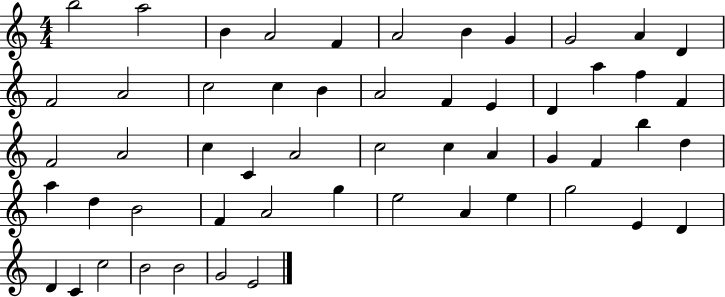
{
  \clef treble
  \numericTimeSignature
  \time 4/4
  \key c \major
  b''2 a''2 | b'4 a'2 f'4 | a'2 b'4 g'4 | g'2 a'4 d'4 | \break f'2 a'2 | c''2 c''4 b'4 | a'2 f'4 e'4 | d'4 a''4 f''4 f'4 | \break f'2 a'2 | c''4 c'4 a'2 | c''2 c''4 a'4 | g'4 f'4 b''4 d''4 | \break a''4 d''4 b'2 | f'4 a'2 g''4 | e''2 a'4 e''4 | g''2 e'4 d'4 | \break d'4 c'4 c''2 | b'2 b'2 | g'2 e'2 | \bar "|."
}